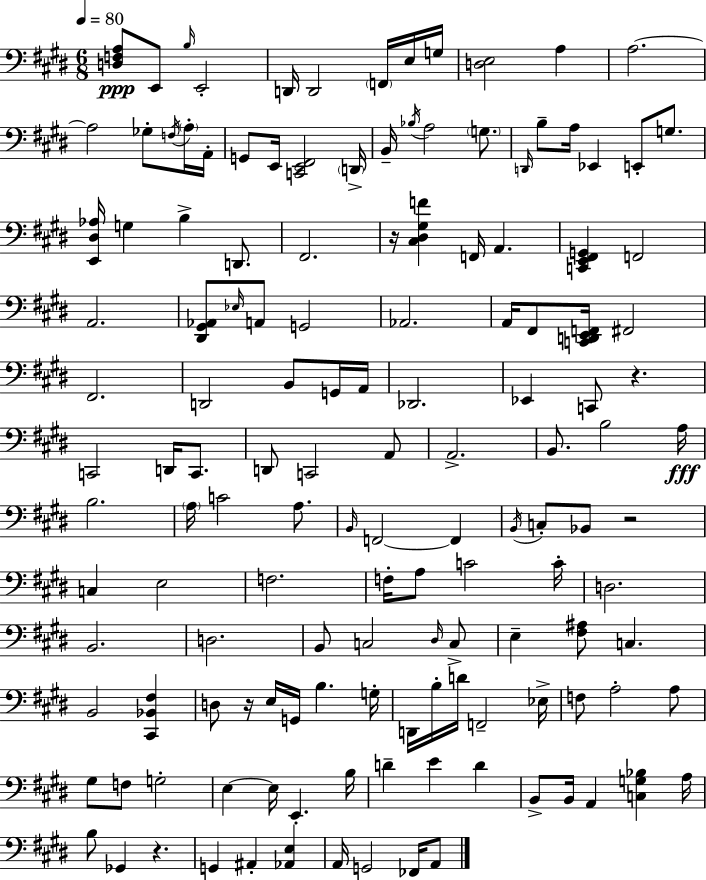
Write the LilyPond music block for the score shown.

{
  \clef bass
  \numericTimeSignature
  \time 6/8
  \key e \major
  \tempo 4 = 80
  <d f a>8\ppp e,8 \grace { b16 } e,2-. | d,16 d,2 \parenthesize f,16 e16 g16 | <d e>2 a4 | a2.~ | \break a2 ges8-. \acciaccatura { f16 } \parenthesize a16-. a,16-. | g,8 e,16 <c, e, fis,>2 \parenthesize d,16-> | b,16-- \acciaccatura { bes16 } a2 \parenthesize g8. | \grace { d,16 } b8-- a16 ees,4 e,8-. g8. | \break <e, dis aes>16 g4 b4-> d,8. | fis,2. | r16 <cis dis gis f'>4 f,16 a,4. | <c, e, fis, g,>4 f,2 | \break a,2. | <dis, gis, aes,>8 \grace { ees16 } a,8 g,2 | aes,2. | a,16 fis,8 <c, d, e, f,>16 fis,2 | \break fis,2. | d,2 b,8 g,16 a,16 | des,2. | ees,4 c,8 r4. | \break c,2 d,16 c,8. | d,8 c,2 a,8 | a,2.-> | b,8. b2 a16\fff | \break b2. | \parenthesize a16 c'2 a8. | \grace { b,16 } f,2~ f,4 | \acciaccatura { b,16 } c8-. bes,8 r2 | \break c4 e2 | f2. | f16-. a8 c'2 c'16-. | d2. | \break b,2. | d2. | b,8 c2 \grace { dis16 } c8-> | e4-- <fis ais>8 c4. | \break b,2 <cis, bes, fis>4 | d8 r16 e16 g,16 b4. g16-. | d,16 b16-. d'16 f,2-- ees16-> | f8 a2-. a8 | \break gis8 f8 g2-. | e4~ e16 e,4.-. b16 | d'4-- e'4 d'4 | b,8-> b,16 a,4 <c g bes>4 a16 | \break b8 ges,4 r4. | g,4 ais,4-. <aes, e>4 | a,16 g,2 fes,16 a,8 | \bar "|."
}